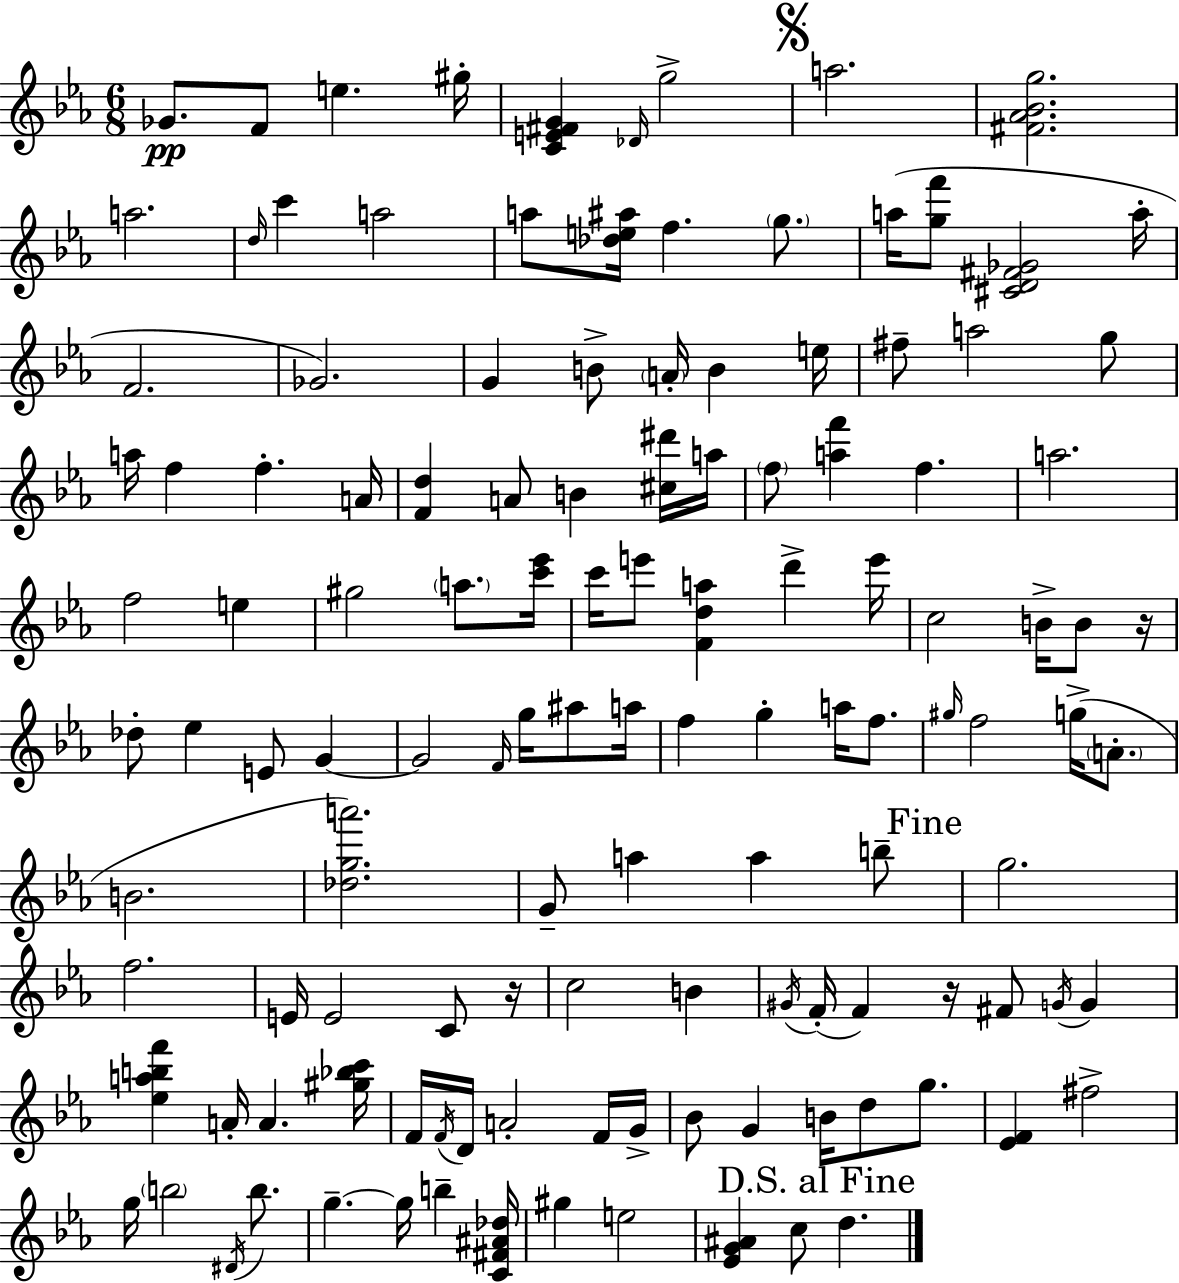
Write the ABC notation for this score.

X:1
T:
M:6/8
L:1/8
K:Cm
!pp!_G3/2 F =e3 .^g/2 | [C=E^FG]2 {_D/2} !accent!g4 !segno!| =a6 | [^FABg]6 |
=a6 | {d/2} c'2 =a4 | =a [_d=e^a]/2 f3 g3/2 | (=a/2 [gf'] [^CD^F_G]4 .=a/2 |
F6 | _G6) | G2 !accent!=B .=A/2 =B2 =e/2 | !tenuto!^f =a4 g |
=a/2 f2 .f3 =A/2 | [Fd]2 =A =B2 [^c^d']/2 =a/2 | f [=af']2 f3 | =a6 |
f4 =e2 | ^g4 =a3/2 [c'e']/2 | c'/2 =e' [Fd=a]2 !accent!d'2 =e'/2 | c4 !accent!=B/2 =B z/2 |
._d e2 =E G2- | G4 {F/2} g/2 ^a =a/2 | f2 .g2 =a/2 f3/2 | {^g/2} f4 (!accent!=g/2 .=A3/2 |
=B6 | [_dg=a']6) | !tenuto!G =a2 =a2 !tenuto!=b "^Fine"| g6 |
f6 | =E/2 =E4 C z/2 | c4 =B2 | {/^G/2} (.F/2 F2) z/2 ^F {/=G/2} =G2 |
[e=a=bf']2 .=A/2 =A3 [^g_bc']/2 | F/2 {/F/2} D/2 .=A4 F/2 !accent!G/2 | B G2 =B/2 d g3/2 | [EF]2 !accent!^f4 |
g/2 =b4 {/^D/2} =b3/2 | !tenuto!g3- g/2 !tenuto!=b2 [C^F^A_d]/2 | ^g2 =e4 | [EG^A]2 c d3 "^D.S. al Fine"|]